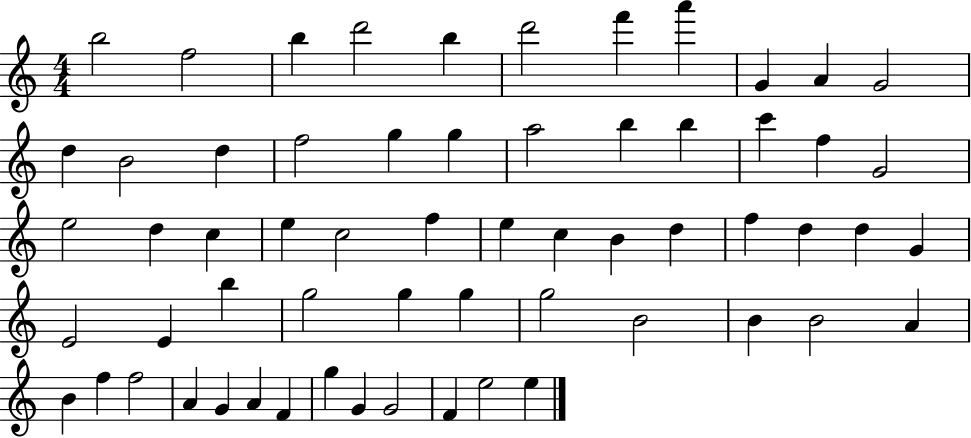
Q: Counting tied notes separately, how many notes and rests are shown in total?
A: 61